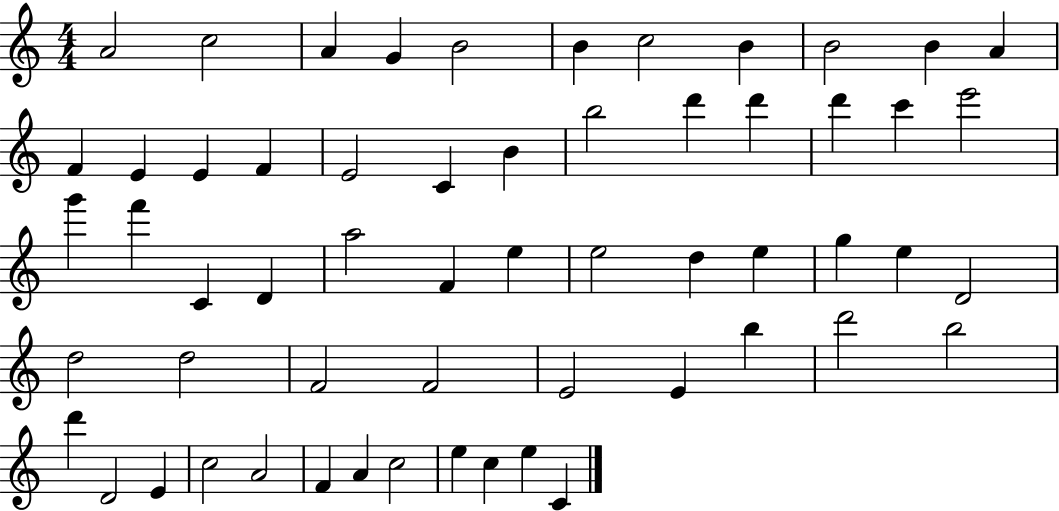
X:1
T:
M:4/4
L:1/8
K:C
A4 c4 | A2 G2 B4 | B2 c4 B2 | B4 B2 A2 |
F2 E2 E2 F2 | E4 C2 B2 | b4 d'2 d'2 | d'2 c'2 e'4 |
g'2 f'2 C2 D2 | a4 F2 e2 | e4 d2 e2 | g2 e2 D4 |
d4 d4 | F4 F4 | E4 E2 b2 | d'4 b4 |
d'2 D4 E2 | c4 A4 | F2 A2 c4 | e2 c2 e2 C2 |]